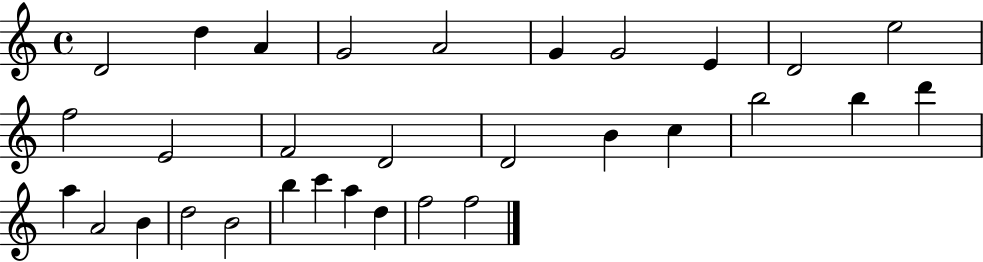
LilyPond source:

{
  \clef treble
  \time 4/4
  \defaultTimeSignature
  \key c \major
  d'2 d''4 a'4 | g'2 a'2 | g'4 g'2 e'4 | d'2 e''2 | \break f''2 e'2 | f'2 d'2 | d'2 b'4 c''4 | b''2 b''4 d'''4 | \break a''4 a'2 b'4 | d''2 b'2 | b''4 c'''4 a''4 d''4 | f''2 f''2 | \break \bar "|."
}